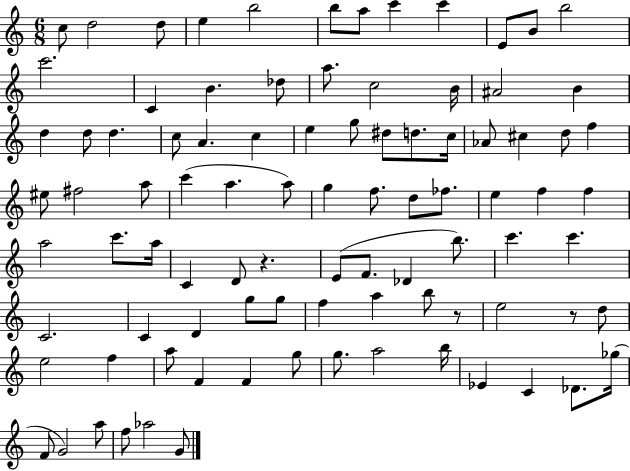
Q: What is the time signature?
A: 6/8